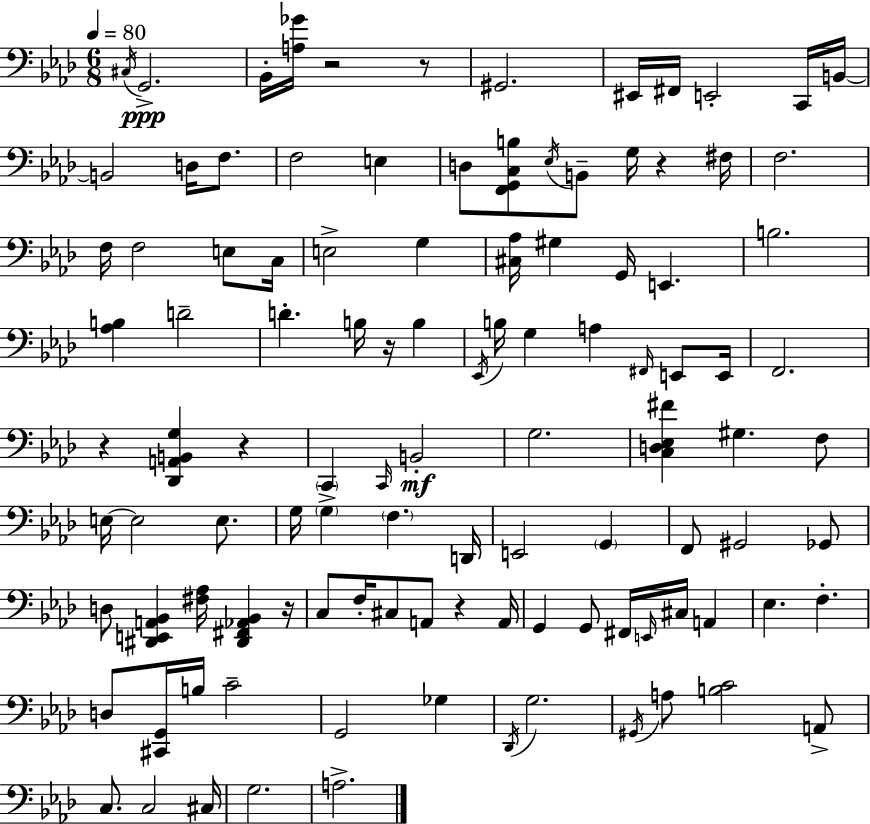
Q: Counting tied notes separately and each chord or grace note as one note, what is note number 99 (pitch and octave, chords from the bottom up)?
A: G3